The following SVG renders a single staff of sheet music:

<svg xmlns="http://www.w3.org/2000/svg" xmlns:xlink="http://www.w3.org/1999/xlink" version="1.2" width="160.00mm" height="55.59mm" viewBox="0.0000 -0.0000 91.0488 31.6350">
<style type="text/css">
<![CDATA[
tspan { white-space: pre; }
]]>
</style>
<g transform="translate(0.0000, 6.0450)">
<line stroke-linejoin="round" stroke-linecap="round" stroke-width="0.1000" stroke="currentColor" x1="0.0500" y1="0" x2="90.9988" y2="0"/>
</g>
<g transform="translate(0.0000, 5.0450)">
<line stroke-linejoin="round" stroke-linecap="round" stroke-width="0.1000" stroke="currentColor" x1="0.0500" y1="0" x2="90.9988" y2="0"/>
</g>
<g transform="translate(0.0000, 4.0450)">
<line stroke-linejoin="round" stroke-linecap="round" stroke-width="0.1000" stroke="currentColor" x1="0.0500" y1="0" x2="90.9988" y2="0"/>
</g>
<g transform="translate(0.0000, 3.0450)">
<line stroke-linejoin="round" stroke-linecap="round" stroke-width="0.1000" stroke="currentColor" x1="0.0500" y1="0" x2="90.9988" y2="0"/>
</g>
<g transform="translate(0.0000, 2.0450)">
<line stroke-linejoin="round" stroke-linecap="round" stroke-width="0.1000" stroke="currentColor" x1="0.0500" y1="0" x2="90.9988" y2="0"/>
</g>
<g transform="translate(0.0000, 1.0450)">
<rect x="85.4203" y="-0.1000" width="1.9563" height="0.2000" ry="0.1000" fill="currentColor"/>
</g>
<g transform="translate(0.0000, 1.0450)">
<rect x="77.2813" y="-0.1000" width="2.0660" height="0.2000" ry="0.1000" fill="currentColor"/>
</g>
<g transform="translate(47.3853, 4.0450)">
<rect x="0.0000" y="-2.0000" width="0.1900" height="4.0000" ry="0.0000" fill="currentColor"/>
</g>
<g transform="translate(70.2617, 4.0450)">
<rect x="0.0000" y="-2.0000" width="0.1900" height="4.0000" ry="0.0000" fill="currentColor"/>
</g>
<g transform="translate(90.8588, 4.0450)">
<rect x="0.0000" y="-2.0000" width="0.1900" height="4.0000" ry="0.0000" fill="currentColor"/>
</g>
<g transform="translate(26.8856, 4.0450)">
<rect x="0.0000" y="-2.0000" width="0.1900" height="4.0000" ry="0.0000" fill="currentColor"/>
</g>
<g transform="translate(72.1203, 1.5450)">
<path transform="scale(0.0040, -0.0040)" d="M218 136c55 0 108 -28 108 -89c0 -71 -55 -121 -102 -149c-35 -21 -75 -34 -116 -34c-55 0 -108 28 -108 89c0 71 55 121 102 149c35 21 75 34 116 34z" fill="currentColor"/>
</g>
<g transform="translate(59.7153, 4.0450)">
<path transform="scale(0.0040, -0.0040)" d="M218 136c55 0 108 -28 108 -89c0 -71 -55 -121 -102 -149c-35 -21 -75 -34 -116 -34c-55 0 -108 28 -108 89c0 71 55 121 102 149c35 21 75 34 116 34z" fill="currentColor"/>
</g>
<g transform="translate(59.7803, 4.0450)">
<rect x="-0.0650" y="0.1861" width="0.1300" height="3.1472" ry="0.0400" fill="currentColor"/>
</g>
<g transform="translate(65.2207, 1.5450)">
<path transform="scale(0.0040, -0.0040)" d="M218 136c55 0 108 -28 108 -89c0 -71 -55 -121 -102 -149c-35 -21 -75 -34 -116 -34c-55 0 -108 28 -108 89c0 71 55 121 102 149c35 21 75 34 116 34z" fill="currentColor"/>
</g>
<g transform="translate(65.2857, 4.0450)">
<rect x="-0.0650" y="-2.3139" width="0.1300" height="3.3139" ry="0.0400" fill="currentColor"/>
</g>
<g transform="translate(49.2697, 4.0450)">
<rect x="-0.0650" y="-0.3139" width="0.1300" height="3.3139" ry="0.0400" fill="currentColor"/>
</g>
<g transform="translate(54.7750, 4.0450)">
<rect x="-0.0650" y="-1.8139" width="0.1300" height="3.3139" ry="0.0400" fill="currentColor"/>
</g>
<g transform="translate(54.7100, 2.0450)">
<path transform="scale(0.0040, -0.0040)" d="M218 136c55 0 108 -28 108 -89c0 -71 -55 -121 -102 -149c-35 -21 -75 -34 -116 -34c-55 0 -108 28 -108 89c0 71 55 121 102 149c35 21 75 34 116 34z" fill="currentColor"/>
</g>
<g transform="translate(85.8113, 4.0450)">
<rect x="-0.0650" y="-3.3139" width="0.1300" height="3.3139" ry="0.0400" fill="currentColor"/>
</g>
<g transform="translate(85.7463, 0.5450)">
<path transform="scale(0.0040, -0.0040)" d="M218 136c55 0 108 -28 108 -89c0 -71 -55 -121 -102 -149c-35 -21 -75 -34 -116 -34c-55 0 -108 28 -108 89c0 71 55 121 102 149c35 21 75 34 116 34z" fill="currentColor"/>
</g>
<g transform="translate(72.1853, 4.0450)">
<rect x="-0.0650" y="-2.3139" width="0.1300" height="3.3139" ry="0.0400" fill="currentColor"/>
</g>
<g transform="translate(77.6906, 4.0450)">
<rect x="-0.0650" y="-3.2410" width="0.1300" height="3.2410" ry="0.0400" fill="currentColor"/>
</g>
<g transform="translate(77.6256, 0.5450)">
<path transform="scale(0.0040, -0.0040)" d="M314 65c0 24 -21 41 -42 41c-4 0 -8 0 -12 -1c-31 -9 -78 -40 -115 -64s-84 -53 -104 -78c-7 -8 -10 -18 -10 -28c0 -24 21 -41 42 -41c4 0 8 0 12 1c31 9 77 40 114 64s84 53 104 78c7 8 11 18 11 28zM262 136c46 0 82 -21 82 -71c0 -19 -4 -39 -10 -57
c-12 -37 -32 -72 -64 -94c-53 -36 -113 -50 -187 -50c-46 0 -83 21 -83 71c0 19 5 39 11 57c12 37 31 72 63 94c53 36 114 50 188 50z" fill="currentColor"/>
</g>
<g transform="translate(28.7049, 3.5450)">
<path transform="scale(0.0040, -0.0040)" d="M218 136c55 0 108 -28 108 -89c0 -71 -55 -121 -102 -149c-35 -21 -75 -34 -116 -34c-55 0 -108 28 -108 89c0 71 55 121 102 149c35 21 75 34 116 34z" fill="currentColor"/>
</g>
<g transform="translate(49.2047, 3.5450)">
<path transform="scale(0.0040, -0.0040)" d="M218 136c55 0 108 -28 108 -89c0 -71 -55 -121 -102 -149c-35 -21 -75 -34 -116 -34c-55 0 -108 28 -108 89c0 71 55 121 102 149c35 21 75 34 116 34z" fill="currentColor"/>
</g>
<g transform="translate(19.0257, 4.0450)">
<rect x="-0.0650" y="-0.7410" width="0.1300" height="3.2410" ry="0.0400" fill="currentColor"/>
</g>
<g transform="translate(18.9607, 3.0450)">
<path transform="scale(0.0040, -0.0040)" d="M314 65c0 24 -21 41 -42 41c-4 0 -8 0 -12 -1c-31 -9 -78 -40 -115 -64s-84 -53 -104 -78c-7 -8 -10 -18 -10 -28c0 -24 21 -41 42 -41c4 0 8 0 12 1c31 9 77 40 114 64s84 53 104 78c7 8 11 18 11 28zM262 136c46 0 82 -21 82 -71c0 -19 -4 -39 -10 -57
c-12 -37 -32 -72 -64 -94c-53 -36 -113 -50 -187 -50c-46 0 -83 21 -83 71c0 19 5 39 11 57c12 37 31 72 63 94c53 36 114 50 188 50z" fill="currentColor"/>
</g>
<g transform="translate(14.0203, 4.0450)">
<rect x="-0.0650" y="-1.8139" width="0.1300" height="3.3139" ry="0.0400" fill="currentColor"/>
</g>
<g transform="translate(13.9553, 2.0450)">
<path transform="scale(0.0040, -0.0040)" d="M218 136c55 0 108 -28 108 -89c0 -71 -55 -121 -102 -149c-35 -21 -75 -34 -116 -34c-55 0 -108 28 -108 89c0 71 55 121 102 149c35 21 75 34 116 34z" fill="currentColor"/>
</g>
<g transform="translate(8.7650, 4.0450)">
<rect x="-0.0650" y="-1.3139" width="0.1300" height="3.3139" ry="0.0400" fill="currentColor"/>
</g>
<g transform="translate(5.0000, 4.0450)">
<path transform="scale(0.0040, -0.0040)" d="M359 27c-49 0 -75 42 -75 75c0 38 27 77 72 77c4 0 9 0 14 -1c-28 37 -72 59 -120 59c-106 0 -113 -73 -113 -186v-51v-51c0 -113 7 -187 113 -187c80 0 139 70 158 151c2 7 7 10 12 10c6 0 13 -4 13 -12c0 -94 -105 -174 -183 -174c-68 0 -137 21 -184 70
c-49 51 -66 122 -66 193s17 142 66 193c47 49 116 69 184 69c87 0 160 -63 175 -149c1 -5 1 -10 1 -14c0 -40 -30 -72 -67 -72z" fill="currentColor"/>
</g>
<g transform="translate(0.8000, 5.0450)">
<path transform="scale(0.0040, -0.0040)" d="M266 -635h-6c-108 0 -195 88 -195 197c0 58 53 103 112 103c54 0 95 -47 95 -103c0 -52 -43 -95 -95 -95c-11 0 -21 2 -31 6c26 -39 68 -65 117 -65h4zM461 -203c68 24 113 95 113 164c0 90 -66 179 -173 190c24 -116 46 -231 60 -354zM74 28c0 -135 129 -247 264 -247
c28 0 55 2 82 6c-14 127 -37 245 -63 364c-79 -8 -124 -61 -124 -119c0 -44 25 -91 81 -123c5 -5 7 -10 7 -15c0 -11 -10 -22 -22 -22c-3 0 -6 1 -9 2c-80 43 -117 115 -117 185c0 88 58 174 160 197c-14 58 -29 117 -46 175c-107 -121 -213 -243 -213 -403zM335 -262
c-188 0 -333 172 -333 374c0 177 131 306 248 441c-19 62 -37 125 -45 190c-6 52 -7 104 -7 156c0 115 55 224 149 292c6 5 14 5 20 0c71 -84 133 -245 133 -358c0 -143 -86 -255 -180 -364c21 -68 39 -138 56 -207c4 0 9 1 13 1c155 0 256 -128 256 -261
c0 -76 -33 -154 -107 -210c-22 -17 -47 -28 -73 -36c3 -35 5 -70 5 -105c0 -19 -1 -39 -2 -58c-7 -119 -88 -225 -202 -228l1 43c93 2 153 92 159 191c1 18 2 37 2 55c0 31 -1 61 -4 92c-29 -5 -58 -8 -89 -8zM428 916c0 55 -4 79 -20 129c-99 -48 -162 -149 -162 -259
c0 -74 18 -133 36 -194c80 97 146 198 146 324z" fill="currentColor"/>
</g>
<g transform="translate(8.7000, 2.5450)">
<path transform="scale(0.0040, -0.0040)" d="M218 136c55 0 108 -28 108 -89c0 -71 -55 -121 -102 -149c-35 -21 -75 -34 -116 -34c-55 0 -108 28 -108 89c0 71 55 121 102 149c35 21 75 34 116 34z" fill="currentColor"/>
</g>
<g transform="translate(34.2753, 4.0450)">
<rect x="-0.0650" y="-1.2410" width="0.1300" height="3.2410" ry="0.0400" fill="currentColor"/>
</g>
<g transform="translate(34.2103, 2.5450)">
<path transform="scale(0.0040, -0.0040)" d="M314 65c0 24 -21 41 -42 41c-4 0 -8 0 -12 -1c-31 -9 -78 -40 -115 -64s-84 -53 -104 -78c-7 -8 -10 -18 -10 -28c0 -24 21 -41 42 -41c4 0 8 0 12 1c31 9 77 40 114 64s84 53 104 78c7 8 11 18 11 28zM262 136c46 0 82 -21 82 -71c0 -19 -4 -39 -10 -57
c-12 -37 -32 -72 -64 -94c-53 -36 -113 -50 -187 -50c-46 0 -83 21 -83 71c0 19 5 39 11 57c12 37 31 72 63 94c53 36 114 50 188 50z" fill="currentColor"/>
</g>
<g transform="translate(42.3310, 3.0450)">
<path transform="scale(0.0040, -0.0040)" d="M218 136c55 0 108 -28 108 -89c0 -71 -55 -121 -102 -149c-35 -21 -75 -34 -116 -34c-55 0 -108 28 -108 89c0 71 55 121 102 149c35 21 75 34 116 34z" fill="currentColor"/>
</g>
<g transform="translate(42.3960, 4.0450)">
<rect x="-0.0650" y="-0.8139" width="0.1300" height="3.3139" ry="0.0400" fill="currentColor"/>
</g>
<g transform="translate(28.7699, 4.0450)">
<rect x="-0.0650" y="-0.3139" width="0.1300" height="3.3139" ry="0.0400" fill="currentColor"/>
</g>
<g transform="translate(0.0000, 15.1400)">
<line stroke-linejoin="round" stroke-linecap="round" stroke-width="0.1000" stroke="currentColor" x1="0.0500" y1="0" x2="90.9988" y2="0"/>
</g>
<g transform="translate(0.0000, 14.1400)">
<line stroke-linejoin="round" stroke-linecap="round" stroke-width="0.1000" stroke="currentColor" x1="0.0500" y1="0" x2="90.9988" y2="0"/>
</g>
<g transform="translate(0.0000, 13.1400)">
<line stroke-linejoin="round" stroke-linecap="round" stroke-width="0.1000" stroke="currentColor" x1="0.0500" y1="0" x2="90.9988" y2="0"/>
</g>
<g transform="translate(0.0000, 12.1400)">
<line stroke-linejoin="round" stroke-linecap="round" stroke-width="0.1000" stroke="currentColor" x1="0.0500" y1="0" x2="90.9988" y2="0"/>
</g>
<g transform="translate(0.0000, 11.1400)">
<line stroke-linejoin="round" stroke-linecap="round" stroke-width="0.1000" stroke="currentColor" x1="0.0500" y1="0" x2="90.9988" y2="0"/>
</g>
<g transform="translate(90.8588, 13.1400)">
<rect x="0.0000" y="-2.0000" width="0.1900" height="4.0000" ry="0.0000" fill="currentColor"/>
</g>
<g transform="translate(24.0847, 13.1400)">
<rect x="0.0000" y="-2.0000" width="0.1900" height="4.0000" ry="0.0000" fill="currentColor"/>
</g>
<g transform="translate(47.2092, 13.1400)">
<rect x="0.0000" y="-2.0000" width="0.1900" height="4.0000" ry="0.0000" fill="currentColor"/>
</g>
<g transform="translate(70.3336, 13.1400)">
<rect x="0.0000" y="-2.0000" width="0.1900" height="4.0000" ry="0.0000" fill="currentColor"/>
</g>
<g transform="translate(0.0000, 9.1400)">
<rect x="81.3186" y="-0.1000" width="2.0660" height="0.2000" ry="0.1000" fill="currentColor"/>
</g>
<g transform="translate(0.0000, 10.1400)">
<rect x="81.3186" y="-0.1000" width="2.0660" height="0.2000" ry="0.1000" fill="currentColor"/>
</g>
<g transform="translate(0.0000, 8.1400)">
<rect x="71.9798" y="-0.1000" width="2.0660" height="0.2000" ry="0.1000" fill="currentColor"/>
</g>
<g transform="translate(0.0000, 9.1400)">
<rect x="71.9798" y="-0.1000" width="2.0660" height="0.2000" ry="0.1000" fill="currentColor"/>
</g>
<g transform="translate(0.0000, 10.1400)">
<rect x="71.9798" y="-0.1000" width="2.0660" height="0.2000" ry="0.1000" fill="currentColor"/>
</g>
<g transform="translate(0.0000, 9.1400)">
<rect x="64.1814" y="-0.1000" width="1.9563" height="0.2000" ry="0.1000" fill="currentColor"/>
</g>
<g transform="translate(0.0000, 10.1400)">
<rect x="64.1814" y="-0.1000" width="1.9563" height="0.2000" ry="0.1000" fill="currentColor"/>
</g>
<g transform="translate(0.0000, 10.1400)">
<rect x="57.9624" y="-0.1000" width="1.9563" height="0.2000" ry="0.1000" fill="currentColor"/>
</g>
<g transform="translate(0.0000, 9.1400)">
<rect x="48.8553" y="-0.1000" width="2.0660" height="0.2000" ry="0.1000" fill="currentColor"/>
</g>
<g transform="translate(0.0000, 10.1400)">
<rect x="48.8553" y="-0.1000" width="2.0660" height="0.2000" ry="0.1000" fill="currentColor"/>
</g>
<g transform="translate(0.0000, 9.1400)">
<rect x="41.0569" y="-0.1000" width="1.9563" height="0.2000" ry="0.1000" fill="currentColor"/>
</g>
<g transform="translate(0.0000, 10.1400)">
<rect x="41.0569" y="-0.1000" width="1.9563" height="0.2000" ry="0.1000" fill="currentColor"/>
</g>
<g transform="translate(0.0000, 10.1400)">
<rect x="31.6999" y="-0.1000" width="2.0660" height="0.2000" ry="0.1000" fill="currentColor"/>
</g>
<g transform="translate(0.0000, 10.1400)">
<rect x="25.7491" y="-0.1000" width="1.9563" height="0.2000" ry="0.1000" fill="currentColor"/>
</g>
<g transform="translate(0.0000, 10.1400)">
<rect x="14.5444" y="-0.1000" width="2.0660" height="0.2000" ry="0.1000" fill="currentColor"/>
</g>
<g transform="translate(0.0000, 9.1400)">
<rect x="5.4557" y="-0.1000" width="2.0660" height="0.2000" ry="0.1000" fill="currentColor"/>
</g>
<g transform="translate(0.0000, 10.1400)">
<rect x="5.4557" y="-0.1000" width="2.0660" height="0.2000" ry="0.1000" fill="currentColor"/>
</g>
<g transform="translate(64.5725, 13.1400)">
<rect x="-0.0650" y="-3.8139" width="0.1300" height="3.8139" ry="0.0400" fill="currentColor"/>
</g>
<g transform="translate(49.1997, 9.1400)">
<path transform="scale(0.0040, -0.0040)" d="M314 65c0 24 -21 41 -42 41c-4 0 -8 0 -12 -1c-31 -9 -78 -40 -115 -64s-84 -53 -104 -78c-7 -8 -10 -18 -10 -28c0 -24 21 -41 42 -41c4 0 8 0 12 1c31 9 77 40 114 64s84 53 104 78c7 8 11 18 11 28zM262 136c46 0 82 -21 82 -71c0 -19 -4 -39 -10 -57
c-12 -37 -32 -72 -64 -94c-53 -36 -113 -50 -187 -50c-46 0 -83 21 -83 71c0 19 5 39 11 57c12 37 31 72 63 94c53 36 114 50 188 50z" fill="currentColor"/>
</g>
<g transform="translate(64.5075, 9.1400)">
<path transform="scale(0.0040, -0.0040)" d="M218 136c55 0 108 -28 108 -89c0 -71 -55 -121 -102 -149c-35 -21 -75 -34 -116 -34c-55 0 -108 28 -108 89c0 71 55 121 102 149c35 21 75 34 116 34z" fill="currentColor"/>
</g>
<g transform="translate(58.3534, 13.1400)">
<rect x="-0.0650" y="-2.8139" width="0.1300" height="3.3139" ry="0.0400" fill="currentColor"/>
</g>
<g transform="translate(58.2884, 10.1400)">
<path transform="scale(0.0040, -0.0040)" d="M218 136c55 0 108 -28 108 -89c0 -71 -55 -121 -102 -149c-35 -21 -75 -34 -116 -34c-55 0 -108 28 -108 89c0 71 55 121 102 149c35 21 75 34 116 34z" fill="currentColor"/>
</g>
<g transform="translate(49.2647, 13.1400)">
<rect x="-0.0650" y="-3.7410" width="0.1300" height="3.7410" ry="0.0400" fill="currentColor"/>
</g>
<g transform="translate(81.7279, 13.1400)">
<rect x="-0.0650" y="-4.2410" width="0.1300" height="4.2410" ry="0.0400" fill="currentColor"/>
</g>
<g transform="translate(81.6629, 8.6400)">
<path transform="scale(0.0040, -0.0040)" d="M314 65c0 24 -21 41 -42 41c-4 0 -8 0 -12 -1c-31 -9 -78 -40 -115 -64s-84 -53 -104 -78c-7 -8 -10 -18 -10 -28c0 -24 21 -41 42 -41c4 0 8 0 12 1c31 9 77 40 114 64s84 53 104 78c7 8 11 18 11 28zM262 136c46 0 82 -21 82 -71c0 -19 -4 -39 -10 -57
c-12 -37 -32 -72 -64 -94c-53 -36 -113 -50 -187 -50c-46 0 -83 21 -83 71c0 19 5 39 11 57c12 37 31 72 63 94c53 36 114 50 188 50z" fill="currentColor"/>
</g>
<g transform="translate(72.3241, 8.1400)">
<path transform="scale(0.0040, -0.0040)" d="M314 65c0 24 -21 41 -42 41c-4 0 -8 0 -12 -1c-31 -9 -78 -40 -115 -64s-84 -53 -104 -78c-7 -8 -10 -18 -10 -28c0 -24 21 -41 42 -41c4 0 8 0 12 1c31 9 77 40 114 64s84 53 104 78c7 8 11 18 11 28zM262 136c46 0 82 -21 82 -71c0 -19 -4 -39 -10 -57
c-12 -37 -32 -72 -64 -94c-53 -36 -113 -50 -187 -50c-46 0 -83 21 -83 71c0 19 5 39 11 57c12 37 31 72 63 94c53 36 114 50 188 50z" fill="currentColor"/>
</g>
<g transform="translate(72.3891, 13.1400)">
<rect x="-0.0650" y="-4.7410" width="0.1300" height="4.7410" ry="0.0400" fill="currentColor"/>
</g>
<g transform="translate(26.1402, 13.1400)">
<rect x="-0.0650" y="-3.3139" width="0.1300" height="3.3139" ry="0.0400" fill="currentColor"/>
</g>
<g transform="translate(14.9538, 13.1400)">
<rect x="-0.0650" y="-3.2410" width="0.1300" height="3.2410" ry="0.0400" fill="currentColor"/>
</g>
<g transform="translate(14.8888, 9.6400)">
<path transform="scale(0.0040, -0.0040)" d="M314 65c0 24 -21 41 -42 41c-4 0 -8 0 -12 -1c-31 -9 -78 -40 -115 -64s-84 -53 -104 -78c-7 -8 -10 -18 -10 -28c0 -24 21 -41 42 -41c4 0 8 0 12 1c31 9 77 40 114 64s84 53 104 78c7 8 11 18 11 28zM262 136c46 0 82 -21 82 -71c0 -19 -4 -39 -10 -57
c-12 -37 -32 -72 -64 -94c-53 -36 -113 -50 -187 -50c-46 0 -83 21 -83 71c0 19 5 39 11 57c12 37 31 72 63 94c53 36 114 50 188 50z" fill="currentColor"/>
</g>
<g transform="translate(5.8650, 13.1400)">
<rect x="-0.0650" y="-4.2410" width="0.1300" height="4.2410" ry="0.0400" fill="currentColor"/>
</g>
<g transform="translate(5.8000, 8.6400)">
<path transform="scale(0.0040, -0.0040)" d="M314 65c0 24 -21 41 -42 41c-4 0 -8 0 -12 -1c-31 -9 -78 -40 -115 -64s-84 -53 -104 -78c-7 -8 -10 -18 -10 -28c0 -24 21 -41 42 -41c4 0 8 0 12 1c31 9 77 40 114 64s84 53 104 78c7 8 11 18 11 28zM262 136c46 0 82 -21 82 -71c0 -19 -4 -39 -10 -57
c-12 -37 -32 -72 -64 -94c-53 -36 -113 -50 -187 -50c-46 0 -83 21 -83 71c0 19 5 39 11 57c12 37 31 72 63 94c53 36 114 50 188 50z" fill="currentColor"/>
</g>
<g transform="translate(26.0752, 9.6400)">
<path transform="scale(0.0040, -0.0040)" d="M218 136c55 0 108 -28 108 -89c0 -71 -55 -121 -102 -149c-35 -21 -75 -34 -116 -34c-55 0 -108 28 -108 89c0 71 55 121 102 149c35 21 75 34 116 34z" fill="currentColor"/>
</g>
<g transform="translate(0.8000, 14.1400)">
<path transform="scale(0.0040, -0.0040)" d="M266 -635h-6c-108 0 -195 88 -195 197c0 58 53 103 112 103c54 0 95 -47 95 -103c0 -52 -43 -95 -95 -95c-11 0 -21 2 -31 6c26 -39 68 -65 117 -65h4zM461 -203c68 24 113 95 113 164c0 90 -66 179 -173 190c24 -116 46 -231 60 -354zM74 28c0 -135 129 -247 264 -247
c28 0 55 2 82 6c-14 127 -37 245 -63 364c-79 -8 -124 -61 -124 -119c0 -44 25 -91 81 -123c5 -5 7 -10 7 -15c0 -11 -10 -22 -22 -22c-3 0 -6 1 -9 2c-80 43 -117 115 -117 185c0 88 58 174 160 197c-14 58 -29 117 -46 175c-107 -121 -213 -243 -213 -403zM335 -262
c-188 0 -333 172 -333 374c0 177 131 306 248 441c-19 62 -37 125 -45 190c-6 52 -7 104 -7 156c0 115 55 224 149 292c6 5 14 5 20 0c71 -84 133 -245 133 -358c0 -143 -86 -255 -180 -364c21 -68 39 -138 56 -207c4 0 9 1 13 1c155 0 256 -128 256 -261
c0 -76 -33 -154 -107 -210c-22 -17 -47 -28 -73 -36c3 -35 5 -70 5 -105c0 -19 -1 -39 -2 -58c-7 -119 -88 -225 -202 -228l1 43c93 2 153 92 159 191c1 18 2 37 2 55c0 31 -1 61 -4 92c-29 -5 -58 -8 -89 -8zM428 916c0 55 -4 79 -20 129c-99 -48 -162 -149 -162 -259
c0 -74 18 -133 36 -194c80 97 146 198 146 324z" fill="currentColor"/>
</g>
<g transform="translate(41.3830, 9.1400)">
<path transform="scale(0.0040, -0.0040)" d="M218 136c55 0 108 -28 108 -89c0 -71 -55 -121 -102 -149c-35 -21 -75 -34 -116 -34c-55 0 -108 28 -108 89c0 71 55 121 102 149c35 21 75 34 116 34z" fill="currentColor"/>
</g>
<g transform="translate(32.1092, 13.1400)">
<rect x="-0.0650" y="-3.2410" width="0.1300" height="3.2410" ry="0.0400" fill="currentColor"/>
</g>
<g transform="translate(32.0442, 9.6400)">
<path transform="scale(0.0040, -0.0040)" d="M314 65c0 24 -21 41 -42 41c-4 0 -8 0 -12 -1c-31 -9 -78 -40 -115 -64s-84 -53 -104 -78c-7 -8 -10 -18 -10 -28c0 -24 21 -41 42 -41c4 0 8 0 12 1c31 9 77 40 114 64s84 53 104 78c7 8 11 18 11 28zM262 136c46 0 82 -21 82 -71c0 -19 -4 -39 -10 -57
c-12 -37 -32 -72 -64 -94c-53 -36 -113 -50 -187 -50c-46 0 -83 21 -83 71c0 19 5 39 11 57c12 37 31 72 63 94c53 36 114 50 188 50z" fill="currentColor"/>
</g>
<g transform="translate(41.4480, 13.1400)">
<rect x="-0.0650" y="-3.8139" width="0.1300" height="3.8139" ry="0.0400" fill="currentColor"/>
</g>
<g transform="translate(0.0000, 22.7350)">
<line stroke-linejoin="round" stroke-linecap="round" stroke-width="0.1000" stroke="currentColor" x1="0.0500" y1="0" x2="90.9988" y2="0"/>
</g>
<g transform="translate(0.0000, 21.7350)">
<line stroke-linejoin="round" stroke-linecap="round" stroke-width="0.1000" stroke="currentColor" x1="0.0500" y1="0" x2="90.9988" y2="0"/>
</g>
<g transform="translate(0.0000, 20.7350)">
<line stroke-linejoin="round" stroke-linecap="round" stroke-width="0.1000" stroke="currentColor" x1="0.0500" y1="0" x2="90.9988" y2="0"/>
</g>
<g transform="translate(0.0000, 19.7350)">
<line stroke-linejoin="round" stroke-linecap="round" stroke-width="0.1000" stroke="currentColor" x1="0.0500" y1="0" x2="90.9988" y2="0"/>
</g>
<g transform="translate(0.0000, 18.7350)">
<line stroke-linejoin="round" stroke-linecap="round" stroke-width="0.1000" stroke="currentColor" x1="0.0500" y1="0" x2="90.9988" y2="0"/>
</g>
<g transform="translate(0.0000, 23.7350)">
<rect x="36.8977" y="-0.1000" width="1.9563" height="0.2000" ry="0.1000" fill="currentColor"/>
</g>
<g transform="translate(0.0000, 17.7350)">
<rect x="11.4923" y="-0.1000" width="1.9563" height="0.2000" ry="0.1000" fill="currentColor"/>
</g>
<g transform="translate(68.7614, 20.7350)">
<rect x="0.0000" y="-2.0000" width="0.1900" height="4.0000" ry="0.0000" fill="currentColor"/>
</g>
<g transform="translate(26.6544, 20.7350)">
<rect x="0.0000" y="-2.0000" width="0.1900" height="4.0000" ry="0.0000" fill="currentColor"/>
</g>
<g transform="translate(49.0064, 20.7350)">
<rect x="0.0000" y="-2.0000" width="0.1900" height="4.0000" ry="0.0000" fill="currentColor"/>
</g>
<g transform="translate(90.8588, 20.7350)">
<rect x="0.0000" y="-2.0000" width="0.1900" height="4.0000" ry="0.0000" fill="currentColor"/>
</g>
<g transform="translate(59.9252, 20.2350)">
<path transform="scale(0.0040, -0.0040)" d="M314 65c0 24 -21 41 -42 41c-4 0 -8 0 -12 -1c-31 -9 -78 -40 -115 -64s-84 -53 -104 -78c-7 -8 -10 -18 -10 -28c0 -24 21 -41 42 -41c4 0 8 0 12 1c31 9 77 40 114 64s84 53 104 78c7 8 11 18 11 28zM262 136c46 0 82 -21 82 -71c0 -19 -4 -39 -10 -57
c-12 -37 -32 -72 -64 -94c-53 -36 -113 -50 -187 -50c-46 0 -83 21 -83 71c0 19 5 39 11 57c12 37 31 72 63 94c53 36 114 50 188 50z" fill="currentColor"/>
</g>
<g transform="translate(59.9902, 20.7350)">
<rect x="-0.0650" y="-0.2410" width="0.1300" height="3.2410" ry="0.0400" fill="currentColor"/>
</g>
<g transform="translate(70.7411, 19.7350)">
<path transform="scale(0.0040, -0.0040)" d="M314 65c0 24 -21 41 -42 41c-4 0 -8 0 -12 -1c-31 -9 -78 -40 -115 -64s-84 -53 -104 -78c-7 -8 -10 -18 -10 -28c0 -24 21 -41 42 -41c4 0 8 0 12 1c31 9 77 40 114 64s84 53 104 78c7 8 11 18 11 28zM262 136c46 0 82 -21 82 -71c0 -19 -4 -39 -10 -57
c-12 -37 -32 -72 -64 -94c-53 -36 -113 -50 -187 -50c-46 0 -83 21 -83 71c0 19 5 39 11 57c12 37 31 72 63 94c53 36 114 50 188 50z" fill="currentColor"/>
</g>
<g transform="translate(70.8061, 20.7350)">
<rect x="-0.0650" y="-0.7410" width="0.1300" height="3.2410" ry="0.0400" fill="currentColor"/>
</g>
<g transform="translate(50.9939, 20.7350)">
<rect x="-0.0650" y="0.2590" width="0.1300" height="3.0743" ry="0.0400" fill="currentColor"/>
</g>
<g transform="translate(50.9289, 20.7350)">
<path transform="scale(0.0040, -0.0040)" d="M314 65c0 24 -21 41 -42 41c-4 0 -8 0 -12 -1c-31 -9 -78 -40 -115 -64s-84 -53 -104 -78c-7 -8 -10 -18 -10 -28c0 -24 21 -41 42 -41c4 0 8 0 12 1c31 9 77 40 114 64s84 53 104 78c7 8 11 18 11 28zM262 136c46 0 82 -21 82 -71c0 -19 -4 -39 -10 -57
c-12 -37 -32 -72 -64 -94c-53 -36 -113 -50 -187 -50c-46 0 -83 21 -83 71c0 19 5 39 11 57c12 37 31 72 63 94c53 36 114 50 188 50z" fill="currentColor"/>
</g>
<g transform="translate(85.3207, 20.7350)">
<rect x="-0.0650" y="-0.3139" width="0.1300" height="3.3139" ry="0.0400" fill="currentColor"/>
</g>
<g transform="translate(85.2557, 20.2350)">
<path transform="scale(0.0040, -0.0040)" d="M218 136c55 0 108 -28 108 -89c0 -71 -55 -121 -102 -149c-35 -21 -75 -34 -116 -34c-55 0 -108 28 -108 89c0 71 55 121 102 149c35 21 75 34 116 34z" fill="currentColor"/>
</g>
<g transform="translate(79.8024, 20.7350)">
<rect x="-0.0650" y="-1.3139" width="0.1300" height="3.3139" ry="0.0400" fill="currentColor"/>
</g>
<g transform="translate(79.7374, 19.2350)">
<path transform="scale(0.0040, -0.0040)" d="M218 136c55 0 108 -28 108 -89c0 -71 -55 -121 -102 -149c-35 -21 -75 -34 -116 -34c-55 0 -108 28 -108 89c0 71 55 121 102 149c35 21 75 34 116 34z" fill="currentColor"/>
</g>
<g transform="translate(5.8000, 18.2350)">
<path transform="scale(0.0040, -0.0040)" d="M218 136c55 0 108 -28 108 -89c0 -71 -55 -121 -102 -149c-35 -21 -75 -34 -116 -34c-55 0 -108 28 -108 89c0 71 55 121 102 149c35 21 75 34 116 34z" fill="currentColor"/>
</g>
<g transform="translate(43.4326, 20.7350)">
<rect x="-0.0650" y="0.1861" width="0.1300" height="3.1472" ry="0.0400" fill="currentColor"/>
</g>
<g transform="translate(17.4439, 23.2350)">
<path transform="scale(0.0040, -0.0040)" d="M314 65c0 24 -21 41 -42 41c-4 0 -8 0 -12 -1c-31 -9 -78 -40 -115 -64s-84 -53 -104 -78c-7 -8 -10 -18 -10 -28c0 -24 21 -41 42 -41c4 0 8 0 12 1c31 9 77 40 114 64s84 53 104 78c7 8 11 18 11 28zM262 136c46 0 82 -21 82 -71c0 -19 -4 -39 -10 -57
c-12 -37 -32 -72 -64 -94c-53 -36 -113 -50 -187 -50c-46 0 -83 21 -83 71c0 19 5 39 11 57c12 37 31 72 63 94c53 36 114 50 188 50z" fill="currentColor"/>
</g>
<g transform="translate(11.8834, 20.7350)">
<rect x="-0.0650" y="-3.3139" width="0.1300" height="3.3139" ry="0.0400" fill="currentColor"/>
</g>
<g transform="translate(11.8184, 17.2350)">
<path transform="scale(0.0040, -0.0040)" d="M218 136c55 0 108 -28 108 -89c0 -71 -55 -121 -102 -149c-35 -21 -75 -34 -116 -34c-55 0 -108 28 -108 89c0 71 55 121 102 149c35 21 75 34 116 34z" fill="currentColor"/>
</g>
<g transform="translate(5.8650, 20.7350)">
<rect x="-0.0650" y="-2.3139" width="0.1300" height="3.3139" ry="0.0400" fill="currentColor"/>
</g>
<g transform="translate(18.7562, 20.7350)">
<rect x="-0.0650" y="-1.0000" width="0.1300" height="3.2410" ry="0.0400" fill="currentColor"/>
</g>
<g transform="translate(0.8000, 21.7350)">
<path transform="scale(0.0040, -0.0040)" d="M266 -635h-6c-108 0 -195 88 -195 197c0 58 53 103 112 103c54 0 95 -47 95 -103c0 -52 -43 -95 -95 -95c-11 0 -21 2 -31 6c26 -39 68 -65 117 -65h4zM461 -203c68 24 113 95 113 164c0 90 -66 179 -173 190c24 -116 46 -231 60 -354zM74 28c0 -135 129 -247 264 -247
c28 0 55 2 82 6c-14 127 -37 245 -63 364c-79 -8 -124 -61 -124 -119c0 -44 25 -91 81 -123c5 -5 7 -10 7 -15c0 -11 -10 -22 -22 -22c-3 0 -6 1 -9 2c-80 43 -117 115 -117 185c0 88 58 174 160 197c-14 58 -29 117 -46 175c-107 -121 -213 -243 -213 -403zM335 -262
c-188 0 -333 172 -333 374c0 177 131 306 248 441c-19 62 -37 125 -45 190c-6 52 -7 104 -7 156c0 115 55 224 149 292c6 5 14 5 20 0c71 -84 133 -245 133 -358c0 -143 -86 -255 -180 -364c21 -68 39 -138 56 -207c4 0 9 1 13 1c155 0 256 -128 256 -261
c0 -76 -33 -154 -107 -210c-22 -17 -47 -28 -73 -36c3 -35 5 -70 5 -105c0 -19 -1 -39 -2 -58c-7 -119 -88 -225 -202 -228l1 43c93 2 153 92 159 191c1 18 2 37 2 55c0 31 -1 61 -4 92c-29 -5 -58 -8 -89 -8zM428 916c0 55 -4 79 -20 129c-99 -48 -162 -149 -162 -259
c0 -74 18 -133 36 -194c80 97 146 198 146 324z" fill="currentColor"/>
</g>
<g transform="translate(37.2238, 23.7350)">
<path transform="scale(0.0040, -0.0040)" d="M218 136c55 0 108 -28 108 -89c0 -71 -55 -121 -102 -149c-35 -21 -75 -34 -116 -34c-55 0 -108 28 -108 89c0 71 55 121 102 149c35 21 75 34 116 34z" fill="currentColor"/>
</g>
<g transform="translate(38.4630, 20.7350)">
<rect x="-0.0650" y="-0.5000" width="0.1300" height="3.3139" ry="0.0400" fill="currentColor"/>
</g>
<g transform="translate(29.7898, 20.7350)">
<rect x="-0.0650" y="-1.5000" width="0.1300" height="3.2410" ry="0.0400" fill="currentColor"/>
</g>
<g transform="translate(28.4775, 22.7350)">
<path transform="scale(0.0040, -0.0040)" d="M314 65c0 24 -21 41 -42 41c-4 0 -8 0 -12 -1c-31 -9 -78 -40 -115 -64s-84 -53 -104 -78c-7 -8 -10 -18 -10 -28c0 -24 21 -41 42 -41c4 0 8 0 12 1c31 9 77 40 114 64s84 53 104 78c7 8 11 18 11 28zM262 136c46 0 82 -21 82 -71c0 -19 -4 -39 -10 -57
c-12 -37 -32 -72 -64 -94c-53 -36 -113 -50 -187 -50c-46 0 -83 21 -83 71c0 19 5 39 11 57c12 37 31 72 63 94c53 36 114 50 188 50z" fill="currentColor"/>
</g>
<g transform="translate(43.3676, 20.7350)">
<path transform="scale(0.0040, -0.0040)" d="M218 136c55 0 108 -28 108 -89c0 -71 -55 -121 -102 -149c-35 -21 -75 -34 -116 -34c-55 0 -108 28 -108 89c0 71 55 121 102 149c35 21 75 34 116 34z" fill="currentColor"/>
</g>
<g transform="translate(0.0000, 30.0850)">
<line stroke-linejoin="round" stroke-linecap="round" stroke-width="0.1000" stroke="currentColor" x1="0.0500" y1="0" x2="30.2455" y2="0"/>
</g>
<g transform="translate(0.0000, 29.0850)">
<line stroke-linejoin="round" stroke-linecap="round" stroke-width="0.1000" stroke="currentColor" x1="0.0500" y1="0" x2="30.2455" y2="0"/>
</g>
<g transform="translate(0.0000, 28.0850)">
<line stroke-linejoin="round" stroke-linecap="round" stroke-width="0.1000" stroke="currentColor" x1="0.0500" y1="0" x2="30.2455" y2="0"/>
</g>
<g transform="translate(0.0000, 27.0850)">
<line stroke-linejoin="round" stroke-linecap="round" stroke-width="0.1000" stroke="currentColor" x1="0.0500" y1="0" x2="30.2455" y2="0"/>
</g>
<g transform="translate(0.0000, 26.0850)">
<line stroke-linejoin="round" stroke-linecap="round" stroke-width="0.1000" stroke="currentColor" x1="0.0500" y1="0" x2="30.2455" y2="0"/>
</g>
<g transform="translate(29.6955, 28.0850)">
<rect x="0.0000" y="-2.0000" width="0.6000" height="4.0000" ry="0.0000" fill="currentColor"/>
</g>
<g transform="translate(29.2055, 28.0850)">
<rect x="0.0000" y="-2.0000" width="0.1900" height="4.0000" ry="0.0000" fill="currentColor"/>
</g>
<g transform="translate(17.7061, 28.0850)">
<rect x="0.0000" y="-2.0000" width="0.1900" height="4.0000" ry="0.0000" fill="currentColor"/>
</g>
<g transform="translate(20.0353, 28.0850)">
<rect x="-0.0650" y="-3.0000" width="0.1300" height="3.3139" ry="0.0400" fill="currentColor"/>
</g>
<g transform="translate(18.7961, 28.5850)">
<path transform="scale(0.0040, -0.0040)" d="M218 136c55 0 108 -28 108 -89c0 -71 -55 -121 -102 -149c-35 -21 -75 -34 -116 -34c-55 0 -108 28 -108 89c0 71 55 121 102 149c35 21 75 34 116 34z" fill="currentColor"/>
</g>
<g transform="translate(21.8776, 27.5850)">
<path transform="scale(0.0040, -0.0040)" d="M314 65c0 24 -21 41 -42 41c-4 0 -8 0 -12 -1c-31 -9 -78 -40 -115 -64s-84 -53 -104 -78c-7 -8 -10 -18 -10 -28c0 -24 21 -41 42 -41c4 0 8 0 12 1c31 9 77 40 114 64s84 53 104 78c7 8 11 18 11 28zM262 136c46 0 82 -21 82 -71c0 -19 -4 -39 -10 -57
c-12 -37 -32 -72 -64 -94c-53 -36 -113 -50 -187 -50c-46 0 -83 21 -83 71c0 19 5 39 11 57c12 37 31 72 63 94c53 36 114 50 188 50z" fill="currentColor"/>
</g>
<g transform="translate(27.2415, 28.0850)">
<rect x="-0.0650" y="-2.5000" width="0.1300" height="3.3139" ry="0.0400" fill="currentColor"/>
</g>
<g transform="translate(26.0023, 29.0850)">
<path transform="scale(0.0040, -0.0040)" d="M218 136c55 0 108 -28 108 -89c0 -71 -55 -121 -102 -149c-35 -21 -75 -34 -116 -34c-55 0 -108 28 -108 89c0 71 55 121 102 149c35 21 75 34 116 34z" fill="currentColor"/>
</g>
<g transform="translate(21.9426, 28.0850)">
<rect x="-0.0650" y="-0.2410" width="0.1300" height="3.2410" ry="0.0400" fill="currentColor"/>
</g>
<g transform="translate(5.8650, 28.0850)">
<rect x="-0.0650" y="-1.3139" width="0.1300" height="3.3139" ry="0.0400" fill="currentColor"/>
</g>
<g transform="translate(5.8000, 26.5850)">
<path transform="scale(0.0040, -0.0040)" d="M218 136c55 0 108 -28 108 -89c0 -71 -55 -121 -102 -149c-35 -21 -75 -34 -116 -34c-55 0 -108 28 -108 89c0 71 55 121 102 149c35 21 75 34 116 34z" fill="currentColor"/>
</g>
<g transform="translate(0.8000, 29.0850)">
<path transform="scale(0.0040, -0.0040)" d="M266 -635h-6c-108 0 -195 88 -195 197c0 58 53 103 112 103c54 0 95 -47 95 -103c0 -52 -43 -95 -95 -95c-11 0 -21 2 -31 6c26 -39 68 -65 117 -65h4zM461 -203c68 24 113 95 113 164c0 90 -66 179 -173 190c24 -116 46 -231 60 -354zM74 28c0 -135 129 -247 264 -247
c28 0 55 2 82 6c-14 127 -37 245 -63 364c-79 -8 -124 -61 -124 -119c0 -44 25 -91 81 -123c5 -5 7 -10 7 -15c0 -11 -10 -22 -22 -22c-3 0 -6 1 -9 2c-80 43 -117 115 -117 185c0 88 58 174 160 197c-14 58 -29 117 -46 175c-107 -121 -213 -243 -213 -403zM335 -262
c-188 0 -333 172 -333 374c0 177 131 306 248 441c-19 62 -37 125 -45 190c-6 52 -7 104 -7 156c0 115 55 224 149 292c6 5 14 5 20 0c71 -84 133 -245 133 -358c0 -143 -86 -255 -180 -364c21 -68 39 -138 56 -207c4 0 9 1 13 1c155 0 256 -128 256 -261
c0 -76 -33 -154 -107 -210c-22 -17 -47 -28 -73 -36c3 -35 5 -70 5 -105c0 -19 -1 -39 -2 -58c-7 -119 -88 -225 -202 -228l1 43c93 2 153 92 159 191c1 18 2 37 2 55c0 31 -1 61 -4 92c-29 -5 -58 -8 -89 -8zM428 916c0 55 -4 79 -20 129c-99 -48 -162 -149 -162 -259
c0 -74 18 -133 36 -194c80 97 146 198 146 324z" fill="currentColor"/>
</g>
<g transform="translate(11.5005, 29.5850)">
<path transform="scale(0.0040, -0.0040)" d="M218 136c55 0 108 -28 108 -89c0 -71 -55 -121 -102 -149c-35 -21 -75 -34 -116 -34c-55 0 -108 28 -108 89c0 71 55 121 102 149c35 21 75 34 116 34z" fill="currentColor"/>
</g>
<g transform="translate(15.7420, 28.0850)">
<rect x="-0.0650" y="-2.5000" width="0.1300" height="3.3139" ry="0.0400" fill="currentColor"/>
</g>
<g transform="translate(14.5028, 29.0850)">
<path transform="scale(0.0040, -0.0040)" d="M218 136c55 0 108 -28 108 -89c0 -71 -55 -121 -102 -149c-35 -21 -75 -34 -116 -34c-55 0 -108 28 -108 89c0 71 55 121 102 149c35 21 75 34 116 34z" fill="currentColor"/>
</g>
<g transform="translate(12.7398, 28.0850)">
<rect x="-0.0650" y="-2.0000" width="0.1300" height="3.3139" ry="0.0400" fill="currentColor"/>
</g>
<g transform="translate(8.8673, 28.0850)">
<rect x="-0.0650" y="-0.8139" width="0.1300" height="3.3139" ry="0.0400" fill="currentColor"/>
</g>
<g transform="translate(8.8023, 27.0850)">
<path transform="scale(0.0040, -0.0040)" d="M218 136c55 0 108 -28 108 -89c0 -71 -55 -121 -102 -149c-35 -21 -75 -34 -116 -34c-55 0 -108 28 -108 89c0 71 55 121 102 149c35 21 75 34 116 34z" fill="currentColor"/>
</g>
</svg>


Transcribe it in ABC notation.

X:1
T:
M:C
L:1/8
K:C
e2 f2 d4 | c2 e4 d2 | c2 f2 B2 g2 | g2 b4 b2 |
d'4 b4 | b2 b4 c'2 | c'4 a2 c'2 | e'4 d'4 |
g2 b2 D4 | E4 C2 B2 | B4 c4 | d4 e2 c2 |
e2 d2 F2 G2 | A2 c4 G2 |]